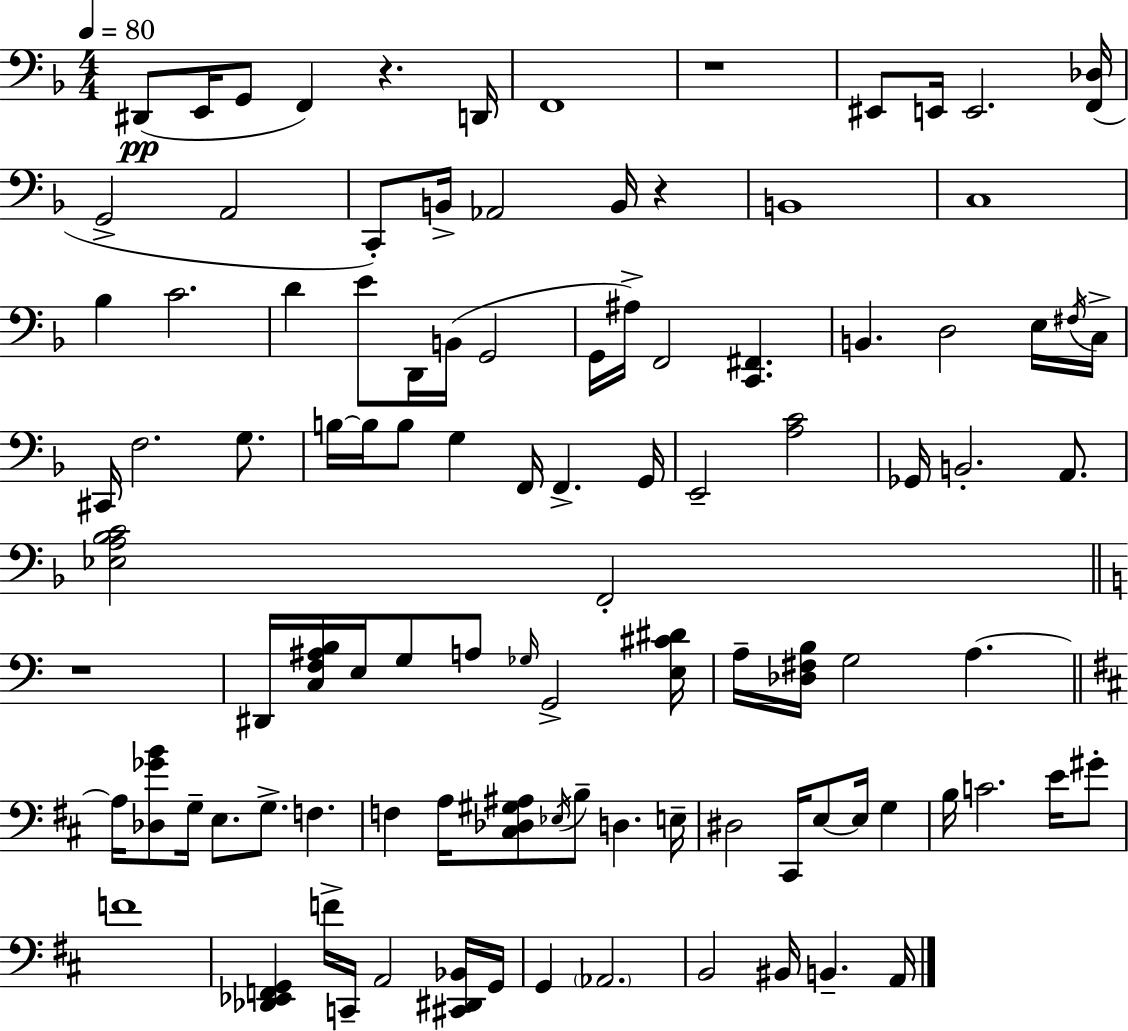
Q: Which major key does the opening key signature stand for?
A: F major